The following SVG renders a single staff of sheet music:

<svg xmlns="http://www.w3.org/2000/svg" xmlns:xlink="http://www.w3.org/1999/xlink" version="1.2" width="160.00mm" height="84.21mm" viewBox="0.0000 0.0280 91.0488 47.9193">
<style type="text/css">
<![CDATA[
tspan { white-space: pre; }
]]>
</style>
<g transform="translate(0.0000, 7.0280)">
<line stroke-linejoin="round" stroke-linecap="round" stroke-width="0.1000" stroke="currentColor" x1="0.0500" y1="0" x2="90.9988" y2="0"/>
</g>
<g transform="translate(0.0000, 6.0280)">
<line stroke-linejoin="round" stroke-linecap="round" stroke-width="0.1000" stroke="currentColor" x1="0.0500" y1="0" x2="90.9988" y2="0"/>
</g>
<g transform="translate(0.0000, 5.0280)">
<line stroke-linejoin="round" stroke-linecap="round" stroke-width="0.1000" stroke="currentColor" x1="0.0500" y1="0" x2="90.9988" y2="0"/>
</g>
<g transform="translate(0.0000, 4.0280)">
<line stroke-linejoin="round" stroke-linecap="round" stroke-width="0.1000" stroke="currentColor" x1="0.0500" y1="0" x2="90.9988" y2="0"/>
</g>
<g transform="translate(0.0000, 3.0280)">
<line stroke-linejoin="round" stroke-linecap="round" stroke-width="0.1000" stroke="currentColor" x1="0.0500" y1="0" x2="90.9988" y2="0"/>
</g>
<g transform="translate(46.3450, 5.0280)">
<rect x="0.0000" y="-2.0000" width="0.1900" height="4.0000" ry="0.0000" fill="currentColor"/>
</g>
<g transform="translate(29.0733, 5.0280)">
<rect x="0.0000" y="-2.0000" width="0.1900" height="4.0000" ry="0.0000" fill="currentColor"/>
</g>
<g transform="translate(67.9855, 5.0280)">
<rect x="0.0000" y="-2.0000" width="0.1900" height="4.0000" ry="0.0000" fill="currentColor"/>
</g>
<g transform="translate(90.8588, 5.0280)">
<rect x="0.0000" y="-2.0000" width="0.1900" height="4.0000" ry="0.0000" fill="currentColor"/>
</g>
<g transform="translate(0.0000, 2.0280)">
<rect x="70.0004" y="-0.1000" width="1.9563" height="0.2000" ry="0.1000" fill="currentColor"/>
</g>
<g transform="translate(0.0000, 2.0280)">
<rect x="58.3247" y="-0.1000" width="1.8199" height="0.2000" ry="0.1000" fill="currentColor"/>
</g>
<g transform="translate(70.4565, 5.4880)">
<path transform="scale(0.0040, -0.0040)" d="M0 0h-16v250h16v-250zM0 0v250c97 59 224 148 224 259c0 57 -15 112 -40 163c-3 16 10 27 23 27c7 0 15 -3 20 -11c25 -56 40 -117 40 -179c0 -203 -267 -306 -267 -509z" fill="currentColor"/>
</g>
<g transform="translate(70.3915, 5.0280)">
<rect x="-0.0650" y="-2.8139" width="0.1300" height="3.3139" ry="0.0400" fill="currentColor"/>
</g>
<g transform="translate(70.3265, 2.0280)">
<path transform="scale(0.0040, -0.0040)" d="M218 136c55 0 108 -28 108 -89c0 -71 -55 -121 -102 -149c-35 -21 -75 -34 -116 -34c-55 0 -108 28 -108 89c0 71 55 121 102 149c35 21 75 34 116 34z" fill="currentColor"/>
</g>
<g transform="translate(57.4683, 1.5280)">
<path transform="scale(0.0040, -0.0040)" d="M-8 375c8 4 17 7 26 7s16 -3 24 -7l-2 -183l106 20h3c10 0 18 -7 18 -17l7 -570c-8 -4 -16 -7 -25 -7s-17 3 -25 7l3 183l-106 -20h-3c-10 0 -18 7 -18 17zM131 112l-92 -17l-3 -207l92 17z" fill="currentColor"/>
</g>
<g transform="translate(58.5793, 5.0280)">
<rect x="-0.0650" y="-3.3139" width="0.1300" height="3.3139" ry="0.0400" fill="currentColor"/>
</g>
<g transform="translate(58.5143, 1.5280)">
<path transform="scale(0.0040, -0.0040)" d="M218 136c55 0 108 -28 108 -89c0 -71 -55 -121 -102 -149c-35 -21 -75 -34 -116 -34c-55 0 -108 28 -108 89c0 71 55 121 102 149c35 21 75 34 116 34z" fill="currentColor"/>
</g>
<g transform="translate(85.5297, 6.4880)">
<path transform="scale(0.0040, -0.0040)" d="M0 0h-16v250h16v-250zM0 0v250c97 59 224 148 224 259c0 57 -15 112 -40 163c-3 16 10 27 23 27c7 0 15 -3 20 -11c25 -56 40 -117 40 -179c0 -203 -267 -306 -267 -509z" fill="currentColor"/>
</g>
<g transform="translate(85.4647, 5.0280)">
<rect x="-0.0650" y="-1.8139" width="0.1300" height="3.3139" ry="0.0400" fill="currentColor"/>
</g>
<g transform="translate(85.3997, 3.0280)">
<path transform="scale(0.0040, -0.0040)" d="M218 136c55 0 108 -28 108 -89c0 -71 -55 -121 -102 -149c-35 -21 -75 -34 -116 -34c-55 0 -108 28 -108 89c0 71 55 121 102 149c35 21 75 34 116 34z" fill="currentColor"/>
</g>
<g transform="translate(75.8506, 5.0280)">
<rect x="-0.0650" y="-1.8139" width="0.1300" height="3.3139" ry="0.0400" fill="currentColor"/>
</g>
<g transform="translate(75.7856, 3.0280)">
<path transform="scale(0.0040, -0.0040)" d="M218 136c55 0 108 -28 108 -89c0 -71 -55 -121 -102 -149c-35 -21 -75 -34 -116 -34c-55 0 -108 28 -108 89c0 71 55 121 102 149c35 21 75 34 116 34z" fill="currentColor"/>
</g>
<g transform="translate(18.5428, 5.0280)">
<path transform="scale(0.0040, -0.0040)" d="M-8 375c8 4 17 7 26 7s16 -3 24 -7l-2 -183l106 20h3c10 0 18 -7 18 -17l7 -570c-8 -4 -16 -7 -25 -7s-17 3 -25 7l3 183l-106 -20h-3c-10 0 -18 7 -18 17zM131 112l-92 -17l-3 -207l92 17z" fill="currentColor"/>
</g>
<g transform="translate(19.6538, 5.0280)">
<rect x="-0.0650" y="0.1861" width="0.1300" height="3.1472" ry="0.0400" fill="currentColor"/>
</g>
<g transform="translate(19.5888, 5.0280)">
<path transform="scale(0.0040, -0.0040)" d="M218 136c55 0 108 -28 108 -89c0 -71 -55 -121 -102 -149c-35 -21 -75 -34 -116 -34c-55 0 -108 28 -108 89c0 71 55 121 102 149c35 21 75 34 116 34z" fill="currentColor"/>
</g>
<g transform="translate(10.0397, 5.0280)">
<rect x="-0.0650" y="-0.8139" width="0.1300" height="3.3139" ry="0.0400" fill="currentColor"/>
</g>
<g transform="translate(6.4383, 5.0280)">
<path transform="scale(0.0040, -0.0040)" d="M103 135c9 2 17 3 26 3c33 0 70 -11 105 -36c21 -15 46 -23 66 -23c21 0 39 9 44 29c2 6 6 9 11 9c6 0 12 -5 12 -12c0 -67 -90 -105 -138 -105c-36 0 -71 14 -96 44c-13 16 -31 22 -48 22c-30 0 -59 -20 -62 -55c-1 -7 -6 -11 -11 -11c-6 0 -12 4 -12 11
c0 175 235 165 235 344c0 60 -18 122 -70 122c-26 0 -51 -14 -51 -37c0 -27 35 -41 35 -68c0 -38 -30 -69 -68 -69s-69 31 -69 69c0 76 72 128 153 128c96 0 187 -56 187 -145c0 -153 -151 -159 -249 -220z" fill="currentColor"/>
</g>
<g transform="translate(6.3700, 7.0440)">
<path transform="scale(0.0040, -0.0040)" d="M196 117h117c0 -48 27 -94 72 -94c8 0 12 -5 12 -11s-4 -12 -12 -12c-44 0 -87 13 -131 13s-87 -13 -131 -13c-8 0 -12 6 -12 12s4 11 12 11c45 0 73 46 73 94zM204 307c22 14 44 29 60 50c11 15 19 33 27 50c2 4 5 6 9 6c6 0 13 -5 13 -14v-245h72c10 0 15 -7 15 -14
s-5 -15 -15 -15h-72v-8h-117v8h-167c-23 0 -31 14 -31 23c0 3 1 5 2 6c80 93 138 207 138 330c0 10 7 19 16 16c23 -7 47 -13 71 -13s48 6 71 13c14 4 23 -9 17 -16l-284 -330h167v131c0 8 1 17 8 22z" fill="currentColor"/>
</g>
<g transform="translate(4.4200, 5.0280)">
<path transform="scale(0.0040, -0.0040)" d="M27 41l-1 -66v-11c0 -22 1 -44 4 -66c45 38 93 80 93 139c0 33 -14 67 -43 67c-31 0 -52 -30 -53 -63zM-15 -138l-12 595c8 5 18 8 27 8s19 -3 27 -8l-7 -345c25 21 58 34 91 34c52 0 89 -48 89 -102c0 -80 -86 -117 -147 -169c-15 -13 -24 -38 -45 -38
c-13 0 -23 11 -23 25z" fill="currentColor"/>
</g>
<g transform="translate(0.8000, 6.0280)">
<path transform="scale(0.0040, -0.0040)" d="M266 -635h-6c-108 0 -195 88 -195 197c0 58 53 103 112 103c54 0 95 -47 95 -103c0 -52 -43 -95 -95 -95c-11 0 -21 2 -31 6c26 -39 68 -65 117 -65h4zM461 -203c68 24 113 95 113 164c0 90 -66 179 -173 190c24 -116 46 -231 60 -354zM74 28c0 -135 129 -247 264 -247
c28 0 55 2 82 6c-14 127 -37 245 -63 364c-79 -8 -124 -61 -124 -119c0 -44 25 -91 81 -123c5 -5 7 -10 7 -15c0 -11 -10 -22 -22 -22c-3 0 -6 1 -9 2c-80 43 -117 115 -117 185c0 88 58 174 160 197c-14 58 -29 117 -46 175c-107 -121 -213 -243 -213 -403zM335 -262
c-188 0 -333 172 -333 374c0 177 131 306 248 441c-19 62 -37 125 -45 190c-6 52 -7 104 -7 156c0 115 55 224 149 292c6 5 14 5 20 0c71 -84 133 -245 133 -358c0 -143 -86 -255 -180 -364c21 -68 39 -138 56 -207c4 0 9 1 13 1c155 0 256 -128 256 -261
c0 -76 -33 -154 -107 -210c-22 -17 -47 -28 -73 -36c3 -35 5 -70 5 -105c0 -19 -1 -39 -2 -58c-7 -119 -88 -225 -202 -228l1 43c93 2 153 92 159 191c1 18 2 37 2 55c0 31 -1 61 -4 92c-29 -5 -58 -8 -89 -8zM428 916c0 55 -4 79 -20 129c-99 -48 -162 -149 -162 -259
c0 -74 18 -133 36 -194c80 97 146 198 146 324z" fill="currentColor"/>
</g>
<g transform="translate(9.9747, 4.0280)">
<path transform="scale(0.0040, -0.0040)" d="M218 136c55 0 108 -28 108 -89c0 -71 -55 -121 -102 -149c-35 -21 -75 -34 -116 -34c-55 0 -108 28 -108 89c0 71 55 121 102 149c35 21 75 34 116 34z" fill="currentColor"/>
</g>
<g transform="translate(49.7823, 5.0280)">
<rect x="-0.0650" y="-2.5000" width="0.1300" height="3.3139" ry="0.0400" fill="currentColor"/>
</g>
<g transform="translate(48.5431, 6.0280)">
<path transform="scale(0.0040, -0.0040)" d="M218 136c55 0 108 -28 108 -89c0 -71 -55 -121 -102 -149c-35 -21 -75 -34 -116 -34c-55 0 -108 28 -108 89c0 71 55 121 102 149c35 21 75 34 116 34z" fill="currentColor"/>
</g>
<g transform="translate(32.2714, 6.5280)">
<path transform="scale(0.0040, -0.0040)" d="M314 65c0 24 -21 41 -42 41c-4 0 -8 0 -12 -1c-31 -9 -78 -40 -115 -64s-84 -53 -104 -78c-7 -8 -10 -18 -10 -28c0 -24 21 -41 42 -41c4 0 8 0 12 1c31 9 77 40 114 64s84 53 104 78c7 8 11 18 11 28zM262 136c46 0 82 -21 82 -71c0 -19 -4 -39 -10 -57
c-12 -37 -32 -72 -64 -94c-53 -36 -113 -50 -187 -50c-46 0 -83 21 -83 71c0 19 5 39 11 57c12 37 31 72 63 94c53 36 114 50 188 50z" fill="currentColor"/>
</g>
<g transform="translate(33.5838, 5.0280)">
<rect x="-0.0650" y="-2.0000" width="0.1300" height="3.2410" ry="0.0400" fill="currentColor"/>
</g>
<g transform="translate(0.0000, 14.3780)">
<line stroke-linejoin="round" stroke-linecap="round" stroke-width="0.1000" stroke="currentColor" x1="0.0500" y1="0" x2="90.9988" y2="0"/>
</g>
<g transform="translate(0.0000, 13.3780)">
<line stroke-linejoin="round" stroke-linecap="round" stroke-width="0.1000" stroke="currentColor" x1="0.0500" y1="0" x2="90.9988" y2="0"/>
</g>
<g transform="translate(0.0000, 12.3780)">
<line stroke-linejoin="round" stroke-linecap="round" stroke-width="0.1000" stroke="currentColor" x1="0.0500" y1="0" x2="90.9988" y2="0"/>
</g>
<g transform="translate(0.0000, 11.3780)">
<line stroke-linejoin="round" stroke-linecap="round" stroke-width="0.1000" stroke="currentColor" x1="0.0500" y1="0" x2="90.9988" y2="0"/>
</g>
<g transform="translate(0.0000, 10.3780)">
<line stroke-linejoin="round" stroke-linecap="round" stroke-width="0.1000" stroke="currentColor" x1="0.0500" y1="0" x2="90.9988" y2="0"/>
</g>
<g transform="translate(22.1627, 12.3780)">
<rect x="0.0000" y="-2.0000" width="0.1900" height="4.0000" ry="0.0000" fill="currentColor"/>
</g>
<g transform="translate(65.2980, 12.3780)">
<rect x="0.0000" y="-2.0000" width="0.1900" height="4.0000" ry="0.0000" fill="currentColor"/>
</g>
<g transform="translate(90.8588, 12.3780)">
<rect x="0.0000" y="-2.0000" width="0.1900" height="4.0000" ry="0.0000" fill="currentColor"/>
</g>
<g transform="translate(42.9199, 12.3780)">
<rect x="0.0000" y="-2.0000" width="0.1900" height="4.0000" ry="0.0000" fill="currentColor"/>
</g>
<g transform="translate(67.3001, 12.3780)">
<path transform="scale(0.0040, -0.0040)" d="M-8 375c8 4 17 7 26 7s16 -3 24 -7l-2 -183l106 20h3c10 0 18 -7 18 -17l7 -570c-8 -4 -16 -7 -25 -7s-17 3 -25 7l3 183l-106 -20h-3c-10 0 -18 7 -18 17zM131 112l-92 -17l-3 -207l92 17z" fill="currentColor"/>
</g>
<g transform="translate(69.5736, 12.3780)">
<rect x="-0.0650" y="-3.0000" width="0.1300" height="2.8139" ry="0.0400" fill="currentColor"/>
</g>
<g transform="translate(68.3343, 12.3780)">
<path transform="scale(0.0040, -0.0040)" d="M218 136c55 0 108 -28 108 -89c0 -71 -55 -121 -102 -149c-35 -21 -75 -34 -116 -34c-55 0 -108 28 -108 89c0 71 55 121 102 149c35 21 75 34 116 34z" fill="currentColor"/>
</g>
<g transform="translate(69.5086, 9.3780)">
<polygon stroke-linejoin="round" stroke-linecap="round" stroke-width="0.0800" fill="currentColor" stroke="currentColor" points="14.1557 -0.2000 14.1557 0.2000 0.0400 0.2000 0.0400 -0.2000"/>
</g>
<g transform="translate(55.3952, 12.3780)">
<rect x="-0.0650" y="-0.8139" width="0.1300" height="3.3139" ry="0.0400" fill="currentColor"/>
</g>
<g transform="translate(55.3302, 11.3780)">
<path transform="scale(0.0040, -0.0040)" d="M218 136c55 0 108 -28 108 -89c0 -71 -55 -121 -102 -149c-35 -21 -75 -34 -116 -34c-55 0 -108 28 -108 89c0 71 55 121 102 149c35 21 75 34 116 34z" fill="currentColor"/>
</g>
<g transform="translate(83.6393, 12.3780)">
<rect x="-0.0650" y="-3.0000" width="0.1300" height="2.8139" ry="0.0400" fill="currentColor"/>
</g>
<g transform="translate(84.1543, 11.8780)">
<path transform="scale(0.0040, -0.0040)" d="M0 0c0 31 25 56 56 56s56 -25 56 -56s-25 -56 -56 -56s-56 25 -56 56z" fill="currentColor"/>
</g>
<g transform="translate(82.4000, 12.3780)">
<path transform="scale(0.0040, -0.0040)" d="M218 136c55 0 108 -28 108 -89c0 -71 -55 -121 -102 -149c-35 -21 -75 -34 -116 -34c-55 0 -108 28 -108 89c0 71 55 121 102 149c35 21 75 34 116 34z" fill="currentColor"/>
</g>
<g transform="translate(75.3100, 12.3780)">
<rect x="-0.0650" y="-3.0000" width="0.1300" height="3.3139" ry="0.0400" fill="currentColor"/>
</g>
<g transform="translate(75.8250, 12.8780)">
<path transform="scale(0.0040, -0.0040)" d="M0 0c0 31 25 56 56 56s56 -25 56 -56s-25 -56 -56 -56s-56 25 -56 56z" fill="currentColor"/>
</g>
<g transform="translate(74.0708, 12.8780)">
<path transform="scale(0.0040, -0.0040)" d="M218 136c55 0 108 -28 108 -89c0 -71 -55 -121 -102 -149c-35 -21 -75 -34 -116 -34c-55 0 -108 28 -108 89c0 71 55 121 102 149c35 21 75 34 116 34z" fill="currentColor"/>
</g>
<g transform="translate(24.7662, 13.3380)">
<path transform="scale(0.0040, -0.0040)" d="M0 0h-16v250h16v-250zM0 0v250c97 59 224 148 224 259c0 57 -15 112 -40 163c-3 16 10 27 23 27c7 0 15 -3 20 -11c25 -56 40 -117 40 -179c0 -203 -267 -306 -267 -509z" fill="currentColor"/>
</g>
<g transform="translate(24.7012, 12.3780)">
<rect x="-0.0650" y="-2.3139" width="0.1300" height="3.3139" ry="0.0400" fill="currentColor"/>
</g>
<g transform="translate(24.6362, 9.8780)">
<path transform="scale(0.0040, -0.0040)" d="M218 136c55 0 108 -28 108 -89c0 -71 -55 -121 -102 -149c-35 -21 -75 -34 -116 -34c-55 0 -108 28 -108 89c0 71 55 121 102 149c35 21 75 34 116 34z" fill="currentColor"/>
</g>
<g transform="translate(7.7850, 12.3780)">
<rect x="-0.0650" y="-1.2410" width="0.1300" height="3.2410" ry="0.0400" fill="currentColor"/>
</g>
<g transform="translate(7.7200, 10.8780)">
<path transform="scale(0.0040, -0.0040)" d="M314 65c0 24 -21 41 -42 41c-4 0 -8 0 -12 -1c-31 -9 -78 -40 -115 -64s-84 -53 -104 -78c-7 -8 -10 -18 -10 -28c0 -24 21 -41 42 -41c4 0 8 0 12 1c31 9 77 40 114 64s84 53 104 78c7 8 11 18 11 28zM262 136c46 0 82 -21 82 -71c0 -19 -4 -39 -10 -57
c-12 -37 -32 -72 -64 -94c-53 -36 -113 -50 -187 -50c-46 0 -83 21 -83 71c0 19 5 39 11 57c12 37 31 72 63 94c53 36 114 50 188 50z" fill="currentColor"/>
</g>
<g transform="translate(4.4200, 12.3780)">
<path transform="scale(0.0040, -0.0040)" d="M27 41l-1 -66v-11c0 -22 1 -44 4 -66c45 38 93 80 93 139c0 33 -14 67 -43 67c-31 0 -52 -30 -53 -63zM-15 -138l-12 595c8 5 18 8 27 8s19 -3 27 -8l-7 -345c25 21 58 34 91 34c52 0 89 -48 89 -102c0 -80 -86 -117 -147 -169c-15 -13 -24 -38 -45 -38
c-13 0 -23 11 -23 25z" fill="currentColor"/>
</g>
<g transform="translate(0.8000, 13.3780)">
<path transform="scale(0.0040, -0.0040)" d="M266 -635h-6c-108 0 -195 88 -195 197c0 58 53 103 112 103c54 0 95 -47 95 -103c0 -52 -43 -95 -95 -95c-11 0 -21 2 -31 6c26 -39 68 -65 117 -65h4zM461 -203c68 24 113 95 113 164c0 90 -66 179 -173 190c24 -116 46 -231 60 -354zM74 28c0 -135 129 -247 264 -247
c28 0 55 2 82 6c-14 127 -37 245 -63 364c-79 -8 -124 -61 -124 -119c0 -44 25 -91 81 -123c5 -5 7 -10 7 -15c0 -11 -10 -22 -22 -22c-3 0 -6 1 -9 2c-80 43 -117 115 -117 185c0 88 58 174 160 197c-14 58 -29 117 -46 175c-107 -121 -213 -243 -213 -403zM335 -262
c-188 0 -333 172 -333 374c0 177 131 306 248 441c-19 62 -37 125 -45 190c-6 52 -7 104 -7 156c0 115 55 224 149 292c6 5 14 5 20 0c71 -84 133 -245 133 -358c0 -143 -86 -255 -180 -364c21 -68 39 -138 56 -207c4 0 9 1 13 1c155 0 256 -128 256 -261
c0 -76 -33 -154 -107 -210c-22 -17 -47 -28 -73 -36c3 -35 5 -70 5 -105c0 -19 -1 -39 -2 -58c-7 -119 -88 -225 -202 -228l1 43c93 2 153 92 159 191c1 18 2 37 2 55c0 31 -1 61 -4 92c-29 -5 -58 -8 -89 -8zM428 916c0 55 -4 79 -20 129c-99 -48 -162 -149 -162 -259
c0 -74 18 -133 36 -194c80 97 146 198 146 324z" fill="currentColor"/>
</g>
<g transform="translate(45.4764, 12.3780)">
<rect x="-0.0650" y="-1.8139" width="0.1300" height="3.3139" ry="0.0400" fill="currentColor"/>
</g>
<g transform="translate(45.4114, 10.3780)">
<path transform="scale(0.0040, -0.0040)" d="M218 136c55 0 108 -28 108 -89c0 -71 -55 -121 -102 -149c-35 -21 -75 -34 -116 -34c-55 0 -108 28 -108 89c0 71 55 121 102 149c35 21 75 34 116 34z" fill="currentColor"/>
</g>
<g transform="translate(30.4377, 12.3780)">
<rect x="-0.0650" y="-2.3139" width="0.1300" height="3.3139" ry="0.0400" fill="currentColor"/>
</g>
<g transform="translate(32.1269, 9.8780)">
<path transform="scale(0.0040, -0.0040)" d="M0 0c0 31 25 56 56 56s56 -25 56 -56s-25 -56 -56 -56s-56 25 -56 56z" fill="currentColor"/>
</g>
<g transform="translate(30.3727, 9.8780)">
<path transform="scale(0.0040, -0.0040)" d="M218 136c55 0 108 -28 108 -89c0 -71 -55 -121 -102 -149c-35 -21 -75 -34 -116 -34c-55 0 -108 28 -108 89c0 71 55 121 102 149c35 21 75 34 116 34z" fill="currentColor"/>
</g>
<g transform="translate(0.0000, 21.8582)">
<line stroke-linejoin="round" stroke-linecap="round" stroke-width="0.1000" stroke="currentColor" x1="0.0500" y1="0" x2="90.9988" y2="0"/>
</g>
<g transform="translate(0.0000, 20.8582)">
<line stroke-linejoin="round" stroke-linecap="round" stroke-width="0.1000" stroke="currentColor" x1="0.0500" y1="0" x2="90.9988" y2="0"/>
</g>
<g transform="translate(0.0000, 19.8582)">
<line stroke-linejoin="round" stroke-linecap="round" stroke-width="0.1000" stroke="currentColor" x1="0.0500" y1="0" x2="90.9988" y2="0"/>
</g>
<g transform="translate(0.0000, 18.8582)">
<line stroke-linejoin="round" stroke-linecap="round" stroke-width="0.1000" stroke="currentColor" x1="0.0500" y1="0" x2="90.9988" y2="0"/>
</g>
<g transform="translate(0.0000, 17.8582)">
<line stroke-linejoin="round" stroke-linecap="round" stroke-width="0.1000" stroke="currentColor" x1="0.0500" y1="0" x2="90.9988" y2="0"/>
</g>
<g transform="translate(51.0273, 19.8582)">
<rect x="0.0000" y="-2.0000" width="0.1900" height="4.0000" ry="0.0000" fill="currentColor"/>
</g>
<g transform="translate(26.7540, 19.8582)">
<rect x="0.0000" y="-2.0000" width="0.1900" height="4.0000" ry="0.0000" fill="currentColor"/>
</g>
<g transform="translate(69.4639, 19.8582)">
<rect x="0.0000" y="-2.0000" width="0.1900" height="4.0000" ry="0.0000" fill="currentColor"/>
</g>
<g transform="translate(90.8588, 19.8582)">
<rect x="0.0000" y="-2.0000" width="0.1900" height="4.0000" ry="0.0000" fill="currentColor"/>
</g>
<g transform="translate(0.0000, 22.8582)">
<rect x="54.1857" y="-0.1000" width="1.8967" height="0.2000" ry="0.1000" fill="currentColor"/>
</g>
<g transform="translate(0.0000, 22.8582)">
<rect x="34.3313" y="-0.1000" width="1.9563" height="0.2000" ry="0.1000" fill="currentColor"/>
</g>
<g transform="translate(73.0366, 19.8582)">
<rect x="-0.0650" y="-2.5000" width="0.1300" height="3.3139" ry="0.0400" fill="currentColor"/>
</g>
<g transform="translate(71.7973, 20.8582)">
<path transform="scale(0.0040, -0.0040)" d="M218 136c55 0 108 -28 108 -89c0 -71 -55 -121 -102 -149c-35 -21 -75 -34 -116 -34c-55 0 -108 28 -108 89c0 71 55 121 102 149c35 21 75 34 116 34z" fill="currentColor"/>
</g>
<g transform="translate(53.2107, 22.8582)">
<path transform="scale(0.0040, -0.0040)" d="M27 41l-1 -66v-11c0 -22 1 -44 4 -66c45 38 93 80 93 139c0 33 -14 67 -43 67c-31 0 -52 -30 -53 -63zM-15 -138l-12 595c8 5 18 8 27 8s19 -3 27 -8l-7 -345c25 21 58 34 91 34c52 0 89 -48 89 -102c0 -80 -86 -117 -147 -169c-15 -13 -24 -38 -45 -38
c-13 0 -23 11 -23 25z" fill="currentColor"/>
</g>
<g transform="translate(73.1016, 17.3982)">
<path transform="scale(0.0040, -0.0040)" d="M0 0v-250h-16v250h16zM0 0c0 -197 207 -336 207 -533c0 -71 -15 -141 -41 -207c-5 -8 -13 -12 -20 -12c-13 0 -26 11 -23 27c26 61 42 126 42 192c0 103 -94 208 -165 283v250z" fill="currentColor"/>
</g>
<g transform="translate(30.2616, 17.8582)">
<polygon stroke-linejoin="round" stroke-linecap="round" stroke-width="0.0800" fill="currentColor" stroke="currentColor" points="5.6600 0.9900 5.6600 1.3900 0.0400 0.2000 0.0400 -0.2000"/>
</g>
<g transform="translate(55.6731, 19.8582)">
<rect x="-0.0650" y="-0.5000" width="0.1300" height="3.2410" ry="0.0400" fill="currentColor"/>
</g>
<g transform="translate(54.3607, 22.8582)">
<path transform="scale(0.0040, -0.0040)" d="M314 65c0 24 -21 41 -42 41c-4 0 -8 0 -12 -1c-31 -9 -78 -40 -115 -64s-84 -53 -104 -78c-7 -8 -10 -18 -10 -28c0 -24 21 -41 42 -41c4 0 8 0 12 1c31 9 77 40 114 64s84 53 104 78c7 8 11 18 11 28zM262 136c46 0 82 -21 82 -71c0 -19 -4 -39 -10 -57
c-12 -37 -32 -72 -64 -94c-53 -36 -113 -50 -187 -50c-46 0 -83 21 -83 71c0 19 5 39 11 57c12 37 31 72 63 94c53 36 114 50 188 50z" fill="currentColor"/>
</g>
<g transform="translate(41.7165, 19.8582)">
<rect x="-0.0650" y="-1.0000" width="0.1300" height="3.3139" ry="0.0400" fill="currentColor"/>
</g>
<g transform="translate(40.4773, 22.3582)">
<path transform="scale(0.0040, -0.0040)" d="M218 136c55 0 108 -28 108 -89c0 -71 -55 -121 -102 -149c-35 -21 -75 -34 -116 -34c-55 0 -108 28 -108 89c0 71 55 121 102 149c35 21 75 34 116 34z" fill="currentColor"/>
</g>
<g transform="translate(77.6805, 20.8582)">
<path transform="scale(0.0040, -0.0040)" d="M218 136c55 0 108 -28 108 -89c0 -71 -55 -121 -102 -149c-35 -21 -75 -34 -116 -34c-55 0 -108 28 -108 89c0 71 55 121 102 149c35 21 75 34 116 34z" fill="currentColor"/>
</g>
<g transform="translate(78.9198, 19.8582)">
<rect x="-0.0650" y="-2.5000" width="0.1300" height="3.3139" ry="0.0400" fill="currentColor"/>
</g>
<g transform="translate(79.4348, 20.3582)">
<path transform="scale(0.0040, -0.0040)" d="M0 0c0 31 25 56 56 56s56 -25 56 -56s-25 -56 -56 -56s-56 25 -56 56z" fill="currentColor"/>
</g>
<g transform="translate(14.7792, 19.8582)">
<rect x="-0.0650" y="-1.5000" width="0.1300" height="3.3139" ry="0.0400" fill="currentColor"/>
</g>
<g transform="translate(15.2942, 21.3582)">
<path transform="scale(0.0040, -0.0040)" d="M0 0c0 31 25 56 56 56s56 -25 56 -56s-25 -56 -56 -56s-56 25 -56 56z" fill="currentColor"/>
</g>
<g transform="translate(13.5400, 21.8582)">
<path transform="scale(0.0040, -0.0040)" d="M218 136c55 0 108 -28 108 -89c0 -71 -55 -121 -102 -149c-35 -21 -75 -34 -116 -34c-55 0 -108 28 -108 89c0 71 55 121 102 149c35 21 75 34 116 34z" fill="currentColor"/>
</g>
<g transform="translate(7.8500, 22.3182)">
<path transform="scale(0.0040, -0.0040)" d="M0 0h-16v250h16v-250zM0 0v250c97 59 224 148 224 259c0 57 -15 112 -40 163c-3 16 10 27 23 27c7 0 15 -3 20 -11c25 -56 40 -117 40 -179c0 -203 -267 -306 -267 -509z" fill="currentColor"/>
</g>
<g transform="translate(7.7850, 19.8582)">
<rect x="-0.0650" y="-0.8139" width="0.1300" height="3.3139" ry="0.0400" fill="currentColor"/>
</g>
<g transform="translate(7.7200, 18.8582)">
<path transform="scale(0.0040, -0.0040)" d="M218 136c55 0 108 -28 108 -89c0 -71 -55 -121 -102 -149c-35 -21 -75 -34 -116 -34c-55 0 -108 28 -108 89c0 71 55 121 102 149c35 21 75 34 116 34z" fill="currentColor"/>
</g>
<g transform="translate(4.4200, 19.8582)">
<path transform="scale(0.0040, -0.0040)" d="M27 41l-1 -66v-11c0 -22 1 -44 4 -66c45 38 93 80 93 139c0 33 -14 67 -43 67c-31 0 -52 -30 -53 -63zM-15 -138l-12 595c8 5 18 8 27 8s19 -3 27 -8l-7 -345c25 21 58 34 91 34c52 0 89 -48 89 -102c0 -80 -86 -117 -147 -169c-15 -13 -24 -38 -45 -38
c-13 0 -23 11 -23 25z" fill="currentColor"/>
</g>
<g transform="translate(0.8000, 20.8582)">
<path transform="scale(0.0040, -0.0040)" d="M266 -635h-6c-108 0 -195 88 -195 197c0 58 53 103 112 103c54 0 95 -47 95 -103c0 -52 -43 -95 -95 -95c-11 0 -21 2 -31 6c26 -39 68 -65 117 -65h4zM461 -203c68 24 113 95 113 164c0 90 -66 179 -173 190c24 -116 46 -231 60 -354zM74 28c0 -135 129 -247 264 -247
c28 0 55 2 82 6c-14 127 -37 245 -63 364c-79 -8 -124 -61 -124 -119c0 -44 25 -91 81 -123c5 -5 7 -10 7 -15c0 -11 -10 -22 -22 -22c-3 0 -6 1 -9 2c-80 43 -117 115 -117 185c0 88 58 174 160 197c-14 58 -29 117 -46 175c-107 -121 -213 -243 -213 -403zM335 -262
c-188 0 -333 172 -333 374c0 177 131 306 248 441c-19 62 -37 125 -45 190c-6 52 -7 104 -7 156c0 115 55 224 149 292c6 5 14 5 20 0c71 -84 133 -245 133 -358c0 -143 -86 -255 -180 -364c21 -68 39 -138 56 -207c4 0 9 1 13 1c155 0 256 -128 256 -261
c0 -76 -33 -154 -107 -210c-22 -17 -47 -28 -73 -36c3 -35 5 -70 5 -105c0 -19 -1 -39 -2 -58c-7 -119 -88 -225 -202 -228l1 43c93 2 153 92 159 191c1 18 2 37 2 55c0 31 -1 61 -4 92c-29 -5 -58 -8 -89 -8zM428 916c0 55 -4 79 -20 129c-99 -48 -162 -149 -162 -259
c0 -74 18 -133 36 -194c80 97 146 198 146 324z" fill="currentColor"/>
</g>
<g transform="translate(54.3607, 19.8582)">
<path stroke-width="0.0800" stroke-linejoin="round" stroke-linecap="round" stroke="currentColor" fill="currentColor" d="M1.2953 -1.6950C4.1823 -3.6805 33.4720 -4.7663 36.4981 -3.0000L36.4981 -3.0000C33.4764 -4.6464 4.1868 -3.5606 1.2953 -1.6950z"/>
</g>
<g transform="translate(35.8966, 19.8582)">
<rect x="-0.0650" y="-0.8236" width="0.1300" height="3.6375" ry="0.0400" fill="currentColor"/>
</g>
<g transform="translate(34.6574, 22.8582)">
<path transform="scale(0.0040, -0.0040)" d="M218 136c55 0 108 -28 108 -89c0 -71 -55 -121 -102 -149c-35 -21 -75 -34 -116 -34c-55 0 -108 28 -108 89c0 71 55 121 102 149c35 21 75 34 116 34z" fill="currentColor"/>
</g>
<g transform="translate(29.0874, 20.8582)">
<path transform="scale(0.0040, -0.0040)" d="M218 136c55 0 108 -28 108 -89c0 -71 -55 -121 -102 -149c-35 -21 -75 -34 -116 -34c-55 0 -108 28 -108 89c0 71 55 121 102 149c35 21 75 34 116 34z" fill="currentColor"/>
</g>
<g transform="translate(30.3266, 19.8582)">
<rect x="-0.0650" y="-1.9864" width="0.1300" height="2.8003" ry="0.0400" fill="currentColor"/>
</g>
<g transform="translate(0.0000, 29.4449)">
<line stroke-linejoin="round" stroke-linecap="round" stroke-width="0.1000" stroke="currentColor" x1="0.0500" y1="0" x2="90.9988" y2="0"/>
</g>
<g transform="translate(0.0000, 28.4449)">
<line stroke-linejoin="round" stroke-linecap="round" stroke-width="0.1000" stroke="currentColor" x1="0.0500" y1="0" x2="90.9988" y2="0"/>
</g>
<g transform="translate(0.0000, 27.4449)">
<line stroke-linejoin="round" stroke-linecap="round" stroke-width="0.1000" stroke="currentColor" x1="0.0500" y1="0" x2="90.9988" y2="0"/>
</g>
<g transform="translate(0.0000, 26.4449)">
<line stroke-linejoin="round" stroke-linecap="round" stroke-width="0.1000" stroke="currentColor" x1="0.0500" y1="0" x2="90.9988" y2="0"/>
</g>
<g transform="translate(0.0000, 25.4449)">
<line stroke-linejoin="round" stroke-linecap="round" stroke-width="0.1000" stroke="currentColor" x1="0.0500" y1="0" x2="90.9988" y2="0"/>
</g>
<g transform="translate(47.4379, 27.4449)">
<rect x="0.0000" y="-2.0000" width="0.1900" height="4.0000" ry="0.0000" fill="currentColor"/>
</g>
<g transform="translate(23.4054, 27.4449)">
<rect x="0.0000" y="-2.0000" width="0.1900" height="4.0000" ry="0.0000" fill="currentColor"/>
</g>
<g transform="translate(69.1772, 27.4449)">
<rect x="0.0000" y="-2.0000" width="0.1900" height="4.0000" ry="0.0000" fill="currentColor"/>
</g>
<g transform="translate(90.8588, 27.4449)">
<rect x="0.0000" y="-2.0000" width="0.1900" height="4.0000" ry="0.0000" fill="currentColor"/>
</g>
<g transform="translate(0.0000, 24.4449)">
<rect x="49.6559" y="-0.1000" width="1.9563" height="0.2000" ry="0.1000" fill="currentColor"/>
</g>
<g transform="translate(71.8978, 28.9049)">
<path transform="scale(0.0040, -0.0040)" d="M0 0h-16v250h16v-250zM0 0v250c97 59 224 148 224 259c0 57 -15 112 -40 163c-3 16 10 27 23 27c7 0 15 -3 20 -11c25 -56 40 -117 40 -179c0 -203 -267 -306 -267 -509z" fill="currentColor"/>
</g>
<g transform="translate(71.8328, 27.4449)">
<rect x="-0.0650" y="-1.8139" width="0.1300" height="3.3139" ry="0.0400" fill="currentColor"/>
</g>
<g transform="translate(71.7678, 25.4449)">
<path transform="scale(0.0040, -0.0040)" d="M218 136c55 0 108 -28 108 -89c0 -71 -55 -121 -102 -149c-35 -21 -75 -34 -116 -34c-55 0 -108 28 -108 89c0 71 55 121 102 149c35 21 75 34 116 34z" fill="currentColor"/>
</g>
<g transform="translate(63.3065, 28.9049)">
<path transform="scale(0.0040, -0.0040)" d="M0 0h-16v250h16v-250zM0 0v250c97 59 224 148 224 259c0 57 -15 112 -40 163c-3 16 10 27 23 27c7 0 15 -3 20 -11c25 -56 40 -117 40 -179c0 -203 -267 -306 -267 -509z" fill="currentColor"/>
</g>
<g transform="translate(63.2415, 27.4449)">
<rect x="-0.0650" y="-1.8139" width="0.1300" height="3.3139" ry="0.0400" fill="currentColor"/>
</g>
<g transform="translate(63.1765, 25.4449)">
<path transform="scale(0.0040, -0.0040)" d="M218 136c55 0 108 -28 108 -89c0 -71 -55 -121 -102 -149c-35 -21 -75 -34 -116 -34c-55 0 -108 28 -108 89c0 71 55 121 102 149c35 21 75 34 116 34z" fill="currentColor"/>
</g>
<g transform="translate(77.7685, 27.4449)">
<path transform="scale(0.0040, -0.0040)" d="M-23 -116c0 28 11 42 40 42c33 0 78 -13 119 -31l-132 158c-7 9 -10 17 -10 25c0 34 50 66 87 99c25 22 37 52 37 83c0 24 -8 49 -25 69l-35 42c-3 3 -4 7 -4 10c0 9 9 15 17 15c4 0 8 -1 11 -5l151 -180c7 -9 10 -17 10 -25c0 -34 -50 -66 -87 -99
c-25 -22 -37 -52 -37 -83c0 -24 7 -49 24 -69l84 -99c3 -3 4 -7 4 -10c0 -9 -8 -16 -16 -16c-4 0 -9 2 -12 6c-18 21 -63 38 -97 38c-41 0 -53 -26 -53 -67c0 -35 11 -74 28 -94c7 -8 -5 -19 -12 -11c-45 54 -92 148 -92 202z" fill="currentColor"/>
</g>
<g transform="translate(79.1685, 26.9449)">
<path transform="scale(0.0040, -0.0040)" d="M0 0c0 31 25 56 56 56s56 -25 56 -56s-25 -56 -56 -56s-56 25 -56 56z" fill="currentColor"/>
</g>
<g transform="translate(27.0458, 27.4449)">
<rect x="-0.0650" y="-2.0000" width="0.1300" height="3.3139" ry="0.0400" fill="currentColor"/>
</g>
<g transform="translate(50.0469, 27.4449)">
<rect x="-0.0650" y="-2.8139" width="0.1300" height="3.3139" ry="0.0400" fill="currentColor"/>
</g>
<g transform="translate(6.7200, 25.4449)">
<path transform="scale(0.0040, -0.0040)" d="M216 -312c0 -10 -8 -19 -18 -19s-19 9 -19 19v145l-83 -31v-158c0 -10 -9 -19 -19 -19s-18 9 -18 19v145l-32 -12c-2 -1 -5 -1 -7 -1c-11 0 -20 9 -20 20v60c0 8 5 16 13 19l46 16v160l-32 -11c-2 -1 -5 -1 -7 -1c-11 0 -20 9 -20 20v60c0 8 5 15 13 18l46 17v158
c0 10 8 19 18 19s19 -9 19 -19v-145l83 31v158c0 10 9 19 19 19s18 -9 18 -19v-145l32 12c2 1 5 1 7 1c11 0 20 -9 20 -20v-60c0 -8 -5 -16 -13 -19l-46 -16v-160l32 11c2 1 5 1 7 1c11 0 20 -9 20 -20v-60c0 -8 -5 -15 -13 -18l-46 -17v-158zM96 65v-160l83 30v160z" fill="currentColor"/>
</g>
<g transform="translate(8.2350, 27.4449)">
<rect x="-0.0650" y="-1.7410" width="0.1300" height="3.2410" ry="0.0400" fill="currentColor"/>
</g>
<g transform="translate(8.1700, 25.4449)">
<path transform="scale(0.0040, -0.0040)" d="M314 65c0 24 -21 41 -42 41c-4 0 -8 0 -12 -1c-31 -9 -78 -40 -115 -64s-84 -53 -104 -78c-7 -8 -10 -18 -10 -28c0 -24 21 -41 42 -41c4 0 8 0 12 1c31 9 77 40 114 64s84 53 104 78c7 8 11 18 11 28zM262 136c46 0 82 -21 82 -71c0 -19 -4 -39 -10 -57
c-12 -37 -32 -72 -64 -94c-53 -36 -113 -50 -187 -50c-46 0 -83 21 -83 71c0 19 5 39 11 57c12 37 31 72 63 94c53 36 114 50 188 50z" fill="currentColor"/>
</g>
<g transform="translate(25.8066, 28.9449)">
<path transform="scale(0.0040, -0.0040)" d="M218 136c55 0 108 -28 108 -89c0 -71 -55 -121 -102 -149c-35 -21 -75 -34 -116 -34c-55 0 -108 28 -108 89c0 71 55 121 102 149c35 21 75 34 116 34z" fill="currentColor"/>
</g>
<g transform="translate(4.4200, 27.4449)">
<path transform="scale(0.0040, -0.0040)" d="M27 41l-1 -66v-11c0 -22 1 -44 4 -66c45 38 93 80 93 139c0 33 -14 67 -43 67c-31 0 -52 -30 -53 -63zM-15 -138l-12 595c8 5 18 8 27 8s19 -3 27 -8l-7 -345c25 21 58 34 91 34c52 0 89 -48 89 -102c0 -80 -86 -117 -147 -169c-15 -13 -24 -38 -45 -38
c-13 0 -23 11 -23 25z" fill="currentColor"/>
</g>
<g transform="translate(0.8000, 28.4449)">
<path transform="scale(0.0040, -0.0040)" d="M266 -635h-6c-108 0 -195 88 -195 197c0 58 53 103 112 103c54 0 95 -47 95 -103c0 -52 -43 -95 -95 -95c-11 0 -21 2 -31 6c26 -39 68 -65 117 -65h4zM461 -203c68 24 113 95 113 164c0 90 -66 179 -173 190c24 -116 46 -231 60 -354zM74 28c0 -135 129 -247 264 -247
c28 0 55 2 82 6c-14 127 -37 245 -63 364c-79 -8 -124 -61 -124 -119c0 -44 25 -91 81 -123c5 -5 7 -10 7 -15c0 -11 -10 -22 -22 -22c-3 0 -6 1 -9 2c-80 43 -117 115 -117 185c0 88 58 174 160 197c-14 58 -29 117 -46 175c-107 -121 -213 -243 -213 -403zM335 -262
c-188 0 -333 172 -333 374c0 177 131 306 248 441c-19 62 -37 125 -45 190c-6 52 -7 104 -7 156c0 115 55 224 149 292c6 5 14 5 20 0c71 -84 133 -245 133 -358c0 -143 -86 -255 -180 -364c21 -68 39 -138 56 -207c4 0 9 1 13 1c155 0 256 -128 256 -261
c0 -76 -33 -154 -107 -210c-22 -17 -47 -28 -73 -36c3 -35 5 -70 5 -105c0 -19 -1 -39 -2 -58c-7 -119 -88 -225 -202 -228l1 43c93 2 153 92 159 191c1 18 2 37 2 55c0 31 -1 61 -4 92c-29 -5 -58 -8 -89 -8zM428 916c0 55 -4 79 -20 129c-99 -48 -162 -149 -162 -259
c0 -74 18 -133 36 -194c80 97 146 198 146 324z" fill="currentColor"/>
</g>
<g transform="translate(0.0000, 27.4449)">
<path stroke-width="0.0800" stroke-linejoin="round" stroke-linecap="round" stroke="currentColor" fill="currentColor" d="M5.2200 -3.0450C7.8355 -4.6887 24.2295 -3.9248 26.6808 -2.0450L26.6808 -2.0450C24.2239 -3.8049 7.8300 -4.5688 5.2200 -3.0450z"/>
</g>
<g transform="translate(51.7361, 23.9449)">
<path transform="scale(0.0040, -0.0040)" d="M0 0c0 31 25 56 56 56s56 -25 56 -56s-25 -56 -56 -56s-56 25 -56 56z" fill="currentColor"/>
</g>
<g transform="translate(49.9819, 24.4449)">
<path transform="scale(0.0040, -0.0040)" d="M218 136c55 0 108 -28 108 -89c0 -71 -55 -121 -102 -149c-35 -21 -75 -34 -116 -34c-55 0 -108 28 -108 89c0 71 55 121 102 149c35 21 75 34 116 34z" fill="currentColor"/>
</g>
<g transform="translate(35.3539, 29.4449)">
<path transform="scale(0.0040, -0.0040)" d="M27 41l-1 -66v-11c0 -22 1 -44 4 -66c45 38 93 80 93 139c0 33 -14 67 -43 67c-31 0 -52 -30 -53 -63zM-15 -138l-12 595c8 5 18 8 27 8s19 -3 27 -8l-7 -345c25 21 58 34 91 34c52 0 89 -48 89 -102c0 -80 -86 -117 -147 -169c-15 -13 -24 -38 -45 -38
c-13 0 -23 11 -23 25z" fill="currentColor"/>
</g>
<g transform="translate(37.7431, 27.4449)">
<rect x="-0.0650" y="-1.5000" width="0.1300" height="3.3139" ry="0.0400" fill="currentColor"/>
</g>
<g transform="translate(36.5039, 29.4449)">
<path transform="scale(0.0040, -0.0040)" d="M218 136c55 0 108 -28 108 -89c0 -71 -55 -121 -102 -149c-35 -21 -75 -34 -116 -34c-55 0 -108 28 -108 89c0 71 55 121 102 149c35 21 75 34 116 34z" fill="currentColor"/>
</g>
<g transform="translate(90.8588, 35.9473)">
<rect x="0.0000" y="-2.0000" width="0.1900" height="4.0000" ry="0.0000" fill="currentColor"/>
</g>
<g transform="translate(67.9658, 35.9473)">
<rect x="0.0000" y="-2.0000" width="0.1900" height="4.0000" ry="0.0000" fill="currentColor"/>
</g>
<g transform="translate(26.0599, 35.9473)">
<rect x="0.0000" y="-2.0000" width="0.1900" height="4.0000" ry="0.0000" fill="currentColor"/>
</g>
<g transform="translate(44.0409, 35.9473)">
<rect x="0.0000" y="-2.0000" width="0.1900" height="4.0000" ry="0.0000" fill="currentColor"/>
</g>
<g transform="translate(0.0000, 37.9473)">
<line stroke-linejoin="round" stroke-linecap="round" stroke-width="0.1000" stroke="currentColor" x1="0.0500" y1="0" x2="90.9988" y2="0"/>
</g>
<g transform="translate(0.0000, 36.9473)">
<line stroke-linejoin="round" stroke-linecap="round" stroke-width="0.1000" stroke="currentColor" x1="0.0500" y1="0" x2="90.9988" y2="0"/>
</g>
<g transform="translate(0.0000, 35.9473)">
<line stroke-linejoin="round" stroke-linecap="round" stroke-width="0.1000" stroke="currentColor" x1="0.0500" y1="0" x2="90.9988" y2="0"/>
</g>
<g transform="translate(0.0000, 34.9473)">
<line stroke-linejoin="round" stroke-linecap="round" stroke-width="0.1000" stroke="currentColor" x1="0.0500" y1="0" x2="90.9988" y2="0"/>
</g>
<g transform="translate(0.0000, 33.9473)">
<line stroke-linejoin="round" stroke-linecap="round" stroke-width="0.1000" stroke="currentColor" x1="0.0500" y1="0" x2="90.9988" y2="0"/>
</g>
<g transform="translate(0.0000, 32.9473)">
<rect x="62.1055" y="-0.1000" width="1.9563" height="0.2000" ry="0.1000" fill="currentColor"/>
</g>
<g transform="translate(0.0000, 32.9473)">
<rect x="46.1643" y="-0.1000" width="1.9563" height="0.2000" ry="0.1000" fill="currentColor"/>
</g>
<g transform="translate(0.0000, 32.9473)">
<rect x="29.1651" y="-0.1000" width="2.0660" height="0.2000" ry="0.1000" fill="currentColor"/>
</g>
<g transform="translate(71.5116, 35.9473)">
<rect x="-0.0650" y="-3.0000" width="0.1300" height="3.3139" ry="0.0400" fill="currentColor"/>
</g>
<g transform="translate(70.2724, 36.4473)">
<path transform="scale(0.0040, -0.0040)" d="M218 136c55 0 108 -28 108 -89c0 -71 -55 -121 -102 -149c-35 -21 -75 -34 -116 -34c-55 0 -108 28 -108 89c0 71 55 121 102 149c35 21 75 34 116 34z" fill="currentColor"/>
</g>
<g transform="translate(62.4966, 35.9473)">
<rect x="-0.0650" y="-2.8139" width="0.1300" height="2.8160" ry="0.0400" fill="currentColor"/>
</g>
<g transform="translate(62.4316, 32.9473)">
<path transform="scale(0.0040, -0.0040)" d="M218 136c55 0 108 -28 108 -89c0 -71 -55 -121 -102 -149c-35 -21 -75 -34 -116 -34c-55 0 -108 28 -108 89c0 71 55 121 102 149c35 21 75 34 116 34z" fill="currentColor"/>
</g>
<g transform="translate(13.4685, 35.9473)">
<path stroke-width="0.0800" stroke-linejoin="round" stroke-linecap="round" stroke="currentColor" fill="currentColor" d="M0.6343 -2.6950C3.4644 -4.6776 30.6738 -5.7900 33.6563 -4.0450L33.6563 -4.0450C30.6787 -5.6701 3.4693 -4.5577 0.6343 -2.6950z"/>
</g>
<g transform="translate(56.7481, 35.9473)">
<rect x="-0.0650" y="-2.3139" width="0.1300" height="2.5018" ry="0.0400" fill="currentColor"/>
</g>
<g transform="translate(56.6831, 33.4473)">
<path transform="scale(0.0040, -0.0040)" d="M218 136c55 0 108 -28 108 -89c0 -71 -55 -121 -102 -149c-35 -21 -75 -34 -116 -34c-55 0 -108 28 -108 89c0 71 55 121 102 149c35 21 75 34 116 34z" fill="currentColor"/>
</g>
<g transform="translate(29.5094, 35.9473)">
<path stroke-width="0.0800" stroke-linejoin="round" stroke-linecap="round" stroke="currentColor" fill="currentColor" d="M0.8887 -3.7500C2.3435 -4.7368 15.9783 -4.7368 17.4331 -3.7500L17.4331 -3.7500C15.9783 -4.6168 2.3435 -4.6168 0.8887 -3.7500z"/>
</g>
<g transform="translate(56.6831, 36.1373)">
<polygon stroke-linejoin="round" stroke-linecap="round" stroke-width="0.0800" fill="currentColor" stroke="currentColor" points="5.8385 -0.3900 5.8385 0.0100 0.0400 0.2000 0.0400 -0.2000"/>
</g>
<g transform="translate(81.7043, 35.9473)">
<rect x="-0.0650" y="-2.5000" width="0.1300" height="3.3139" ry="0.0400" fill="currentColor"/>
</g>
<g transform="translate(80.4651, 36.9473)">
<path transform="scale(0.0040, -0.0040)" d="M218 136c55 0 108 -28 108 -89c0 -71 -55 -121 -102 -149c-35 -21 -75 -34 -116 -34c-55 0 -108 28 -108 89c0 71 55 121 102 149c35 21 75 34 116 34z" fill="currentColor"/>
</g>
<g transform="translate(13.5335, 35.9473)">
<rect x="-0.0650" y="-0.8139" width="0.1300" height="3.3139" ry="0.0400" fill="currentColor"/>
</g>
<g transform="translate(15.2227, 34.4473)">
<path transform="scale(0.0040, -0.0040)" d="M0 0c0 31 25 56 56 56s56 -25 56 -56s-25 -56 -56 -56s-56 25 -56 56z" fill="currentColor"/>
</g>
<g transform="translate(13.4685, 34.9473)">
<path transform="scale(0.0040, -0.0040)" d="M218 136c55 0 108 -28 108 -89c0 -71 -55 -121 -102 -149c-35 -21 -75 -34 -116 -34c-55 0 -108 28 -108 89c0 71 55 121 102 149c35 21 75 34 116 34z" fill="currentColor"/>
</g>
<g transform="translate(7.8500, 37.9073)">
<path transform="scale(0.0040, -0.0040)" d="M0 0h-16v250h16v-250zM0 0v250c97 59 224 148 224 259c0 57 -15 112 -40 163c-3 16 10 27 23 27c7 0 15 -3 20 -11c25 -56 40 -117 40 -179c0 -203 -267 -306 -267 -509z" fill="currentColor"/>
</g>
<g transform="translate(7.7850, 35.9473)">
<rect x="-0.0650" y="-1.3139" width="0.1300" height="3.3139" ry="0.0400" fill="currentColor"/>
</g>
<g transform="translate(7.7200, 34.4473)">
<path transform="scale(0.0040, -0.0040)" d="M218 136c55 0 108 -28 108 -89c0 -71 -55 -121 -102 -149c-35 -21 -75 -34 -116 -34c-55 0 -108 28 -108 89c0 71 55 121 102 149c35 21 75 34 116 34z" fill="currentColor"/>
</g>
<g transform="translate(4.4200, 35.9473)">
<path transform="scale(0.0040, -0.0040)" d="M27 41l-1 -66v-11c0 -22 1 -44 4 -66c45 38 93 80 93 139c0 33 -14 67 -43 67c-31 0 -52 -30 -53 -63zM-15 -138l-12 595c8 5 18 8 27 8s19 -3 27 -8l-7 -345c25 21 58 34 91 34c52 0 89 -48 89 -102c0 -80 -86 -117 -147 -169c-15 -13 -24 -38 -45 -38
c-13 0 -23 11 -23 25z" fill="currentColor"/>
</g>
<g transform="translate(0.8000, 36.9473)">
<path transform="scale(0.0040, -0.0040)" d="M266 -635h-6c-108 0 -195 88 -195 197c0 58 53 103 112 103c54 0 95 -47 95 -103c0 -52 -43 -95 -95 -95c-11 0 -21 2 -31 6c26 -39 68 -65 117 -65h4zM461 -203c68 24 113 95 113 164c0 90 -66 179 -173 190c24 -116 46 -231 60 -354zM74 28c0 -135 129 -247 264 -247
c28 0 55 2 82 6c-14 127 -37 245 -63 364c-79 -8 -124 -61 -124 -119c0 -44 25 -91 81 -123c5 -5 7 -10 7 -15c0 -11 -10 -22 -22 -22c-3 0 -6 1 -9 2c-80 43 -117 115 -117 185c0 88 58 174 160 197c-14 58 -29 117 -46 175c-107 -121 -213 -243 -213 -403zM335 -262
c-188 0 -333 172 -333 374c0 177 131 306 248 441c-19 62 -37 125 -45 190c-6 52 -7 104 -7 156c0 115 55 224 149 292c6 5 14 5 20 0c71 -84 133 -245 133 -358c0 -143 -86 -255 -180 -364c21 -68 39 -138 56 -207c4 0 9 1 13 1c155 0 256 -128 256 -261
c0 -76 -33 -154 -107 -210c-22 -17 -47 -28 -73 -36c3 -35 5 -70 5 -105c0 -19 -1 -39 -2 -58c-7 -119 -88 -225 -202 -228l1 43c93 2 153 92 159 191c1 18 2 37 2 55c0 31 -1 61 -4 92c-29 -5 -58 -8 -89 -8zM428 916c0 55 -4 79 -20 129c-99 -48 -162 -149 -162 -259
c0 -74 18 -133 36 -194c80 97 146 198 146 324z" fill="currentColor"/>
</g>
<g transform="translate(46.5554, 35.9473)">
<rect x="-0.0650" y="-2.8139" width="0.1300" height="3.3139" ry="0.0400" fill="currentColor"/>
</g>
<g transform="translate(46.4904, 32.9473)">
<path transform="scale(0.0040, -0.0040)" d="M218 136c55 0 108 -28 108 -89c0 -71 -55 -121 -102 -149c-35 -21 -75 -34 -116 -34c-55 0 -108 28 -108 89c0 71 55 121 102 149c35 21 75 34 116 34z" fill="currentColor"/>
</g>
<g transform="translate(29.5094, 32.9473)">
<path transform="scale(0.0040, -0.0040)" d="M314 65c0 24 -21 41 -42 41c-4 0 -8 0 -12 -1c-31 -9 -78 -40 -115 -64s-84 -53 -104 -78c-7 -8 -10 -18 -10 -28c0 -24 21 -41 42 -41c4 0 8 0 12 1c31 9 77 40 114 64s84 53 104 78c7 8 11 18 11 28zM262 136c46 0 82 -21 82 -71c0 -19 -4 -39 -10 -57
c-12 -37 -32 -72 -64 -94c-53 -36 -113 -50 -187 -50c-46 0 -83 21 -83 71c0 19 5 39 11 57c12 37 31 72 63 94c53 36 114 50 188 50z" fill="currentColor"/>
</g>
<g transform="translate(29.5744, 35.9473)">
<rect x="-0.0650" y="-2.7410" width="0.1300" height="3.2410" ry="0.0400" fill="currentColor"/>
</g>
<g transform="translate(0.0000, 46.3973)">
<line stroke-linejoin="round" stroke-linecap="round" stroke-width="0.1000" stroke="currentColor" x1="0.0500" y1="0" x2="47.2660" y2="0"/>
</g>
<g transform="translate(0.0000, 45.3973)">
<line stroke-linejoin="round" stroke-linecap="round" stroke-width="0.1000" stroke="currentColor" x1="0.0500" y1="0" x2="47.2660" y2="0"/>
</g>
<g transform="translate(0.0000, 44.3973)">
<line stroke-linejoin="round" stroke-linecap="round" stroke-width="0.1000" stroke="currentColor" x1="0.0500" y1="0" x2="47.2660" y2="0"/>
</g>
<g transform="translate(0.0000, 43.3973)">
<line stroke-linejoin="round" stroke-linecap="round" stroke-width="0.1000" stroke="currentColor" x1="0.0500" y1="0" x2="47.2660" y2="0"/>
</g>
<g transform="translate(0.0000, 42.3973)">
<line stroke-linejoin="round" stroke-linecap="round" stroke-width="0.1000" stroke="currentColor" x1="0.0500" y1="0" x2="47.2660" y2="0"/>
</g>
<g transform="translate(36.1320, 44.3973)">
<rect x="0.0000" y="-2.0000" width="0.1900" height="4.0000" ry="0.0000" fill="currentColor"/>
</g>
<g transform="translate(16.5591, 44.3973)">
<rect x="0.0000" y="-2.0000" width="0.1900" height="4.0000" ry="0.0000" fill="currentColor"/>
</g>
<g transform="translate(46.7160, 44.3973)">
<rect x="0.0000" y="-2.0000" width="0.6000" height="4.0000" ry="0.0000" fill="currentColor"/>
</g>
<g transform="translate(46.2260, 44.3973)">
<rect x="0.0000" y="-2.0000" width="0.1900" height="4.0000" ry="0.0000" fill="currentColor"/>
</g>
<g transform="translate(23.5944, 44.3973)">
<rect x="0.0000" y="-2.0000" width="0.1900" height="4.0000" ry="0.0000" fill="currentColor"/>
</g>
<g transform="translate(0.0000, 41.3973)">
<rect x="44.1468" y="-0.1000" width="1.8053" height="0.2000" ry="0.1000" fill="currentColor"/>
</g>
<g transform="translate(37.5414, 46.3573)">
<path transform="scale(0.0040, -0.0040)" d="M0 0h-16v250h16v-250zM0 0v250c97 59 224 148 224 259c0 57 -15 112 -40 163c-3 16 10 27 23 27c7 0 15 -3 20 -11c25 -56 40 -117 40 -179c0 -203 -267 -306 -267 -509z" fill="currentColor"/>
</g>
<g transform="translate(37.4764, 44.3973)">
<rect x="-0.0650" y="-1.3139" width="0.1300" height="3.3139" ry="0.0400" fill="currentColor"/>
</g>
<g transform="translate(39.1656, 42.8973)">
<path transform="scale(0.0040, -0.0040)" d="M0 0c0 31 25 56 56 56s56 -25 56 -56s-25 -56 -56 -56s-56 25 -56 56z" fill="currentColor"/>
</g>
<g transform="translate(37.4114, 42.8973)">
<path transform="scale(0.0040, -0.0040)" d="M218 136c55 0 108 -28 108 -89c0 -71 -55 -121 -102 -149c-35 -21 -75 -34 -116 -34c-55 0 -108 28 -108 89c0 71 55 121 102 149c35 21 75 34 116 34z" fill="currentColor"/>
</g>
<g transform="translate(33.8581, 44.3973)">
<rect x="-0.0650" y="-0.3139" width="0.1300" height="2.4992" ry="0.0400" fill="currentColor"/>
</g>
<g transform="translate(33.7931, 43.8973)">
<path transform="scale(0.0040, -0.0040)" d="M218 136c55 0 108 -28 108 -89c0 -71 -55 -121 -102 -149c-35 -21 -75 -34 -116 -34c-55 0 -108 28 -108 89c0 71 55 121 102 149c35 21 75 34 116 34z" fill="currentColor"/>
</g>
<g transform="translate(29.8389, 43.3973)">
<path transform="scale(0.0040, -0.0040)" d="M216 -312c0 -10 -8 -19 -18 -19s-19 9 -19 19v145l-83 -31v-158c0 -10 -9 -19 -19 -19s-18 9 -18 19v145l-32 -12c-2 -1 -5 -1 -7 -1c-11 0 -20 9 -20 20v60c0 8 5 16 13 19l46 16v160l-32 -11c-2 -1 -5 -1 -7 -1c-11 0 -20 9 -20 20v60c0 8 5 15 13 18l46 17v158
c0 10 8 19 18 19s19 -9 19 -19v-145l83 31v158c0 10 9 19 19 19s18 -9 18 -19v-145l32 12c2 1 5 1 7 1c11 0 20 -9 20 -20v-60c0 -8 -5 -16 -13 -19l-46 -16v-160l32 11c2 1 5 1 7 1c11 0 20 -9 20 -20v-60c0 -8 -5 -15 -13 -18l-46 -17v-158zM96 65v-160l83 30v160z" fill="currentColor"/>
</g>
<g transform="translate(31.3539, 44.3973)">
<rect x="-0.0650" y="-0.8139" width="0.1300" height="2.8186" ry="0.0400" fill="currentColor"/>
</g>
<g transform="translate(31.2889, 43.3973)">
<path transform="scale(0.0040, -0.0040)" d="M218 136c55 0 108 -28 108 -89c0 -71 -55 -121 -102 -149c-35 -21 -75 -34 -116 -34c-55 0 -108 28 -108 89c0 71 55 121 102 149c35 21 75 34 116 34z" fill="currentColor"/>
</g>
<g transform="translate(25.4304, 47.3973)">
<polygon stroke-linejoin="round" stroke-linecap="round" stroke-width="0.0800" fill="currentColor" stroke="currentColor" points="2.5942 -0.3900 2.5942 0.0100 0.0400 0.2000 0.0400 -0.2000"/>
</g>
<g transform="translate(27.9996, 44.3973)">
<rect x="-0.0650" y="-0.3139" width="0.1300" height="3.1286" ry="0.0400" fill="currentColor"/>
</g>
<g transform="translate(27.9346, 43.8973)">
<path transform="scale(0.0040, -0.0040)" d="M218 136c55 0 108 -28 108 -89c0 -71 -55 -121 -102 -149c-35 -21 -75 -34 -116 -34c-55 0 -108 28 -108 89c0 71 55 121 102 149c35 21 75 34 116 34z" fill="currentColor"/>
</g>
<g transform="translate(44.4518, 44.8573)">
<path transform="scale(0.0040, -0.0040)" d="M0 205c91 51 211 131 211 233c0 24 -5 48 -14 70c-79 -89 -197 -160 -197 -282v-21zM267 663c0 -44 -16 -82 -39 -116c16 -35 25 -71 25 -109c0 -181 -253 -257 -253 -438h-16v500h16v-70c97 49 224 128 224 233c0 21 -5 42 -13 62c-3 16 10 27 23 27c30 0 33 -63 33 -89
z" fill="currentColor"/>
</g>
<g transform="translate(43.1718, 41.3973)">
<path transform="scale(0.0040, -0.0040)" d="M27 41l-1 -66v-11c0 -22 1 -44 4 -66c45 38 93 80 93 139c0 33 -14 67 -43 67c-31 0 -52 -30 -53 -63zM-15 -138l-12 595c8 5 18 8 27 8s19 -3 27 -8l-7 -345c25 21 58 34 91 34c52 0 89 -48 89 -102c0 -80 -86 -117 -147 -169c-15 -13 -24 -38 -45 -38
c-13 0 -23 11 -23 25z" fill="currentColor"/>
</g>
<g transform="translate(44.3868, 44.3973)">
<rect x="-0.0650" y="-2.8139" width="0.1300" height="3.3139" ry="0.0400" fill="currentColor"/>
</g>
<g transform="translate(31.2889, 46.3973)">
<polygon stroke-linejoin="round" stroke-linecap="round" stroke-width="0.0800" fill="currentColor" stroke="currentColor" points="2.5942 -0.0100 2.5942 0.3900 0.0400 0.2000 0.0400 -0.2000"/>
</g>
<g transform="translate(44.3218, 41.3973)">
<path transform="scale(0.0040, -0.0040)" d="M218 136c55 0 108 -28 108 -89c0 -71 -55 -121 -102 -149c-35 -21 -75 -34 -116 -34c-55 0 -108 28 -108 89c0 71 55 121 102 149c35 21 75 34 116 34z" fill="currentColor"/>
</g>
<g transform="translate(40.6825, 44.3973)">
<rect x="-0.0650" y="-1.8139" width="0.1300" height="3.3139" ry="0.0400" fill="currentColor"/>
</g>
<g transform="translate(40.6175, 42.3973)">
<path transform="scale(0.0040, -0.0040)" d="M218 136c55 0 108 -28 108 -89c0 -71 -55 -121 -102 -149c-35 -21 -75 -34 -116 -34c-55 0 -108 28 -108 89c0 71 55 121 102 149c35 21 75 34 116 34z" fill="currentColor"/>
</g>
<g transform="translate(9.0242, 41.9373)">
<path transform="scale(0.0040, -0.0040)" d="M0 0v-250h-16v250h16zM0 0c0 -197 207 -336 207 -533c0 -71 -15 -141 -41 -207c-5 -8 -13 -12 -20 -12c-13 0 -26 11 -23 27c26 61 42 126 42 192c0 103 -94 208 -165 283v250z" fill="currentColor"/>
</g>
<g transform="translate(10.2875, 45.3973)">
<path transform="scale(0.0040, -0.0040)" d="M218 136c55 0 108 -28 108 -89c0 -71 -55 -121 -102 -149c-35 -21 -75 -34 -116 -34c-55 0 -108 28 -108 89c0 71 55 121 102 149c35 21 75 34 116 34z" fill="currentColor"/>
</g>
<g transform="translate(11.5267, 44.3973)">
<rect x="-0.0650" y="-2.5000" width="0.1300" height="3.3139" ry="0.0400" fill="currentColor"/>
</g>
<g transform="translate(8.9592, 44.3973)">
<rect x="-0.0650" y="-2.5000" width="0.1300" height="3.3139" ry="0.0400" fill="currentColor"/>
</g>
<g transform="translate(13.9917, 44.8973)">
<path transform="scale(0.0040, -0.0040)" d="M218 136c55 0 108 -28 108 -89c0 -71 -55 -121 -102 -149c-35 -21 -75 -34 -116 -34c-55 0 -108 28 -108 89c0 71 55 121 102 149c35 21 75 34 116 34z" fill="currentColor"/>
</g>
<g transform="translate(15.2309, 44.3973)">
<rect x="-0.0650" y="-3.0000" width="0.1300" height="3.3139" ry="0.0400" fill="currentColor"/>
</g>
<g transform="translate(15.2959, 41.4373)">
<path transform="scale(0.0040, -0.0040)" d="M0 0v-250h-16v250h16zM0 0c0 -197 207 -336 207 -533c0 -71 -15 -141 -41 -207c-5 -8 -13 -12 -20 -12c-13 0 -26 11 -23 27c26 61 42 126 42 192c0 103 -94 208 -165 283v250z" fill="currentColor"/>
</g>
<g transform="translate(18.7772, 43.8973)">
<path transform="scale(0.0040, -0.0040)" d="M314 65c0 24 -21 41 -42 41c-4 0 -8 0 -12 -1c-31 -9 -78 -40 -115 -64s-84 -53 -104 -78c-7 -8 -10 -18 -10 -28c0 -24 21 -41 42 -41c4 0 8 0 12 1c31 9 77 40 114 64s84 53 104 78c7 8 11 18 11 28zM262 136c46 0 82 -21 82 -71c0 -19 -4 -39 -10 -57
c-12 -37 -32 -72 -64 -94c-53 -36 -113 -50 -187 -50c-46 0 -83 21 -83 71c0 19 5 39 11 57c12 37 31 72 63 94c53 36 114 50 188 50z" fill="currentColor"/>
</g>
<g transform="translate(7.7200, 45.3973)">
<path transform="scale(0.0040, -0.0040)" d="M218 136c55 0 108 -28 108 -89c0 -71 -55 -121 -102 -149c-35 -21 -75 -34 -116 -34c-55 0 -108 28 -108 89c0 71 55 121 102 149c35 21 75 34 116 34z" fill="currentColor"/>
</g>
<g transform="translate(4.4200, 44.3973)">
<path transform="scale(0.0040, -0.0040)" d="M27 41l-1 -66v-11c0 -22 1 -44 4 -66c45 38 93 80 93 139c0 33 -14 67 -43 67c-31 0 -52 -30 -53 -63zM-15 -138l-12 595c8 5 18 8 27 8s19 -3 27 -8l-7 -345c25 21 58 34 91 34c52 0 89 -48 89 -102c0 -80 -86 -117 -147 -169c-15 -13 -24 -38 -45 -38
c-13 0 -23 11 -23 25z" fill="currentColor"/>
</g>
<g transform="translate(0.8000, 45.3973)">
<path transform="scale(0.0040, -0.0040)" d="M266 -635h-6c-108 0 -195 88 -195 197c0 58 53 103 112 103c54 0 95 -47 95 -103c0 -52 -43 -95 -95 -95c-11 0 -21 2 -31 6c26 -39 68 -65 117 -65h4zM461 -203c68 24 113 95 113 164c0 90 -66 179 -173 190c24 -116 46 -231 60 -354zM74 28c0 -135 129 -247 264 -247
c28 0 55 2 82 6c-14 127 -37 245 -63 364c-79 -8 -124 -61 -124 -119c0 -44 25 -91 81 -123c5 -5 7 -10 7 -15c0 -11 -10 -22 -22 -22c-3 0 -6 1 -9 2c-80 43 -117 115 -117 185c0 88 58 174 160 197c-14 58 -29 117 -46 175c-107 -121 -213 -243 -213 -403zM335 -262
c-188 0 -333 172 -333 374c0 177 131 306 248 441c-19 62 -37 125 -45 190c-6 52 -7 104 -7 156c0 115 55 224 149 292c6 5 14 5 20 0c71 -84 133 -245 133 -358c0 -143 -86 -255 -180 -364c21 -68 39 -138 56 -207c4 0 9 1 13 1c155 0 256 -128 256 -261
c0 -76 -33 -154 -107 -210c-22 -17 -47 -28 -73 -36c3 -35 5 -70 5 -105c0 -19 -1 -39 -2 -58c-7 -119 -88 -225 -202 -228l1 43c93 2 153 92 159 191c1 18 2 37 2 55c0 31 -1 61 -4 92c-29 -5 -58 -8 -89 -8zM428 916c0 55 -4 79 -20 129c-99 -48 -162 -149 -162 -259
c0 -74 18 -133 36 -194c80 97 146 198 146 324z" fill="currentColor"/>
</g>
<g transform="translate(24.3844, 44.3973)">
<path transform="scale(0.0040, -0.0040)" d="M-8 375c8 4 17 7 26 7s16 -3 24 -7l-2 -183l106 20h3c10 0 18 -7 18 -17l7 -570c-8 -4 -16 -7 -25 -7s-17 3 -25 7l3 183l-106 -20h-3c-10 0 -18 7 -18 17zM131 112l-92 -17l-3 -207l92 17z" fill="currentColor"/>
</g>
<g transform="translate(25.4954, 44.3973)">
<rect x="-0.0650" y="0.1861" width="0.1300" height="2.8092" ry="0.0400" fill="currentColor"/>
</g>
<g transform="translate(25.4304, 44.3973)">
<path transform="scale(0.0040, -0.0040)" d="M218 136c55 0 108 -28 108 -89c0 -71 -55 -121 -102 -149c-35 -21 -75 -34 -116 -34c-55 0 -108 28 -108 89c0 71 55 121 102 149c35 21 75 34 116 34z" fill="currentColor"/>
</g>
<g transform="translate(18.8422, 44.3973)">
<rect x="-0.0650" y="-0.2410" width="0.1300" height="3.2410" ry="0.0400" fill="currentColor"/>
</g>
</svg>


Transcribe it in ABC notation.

X:1
T:
M:2/4
L:1/8
K:F
d2 =B2 | F4 | G2 =b2 | a f2 f |
e4 | g g3 | f2 d2 | =B A3/2 =B3/2 |
d E3 | G C D2 | (_C4 | G G3 |
^f4 | F2) _E2 | a3 f | f z3 |
e (d3 | a4- | a2) g a | A2 G2 |
G G2 A | c4 | =B c ^d c | e3/2 f2 _a/2 |]